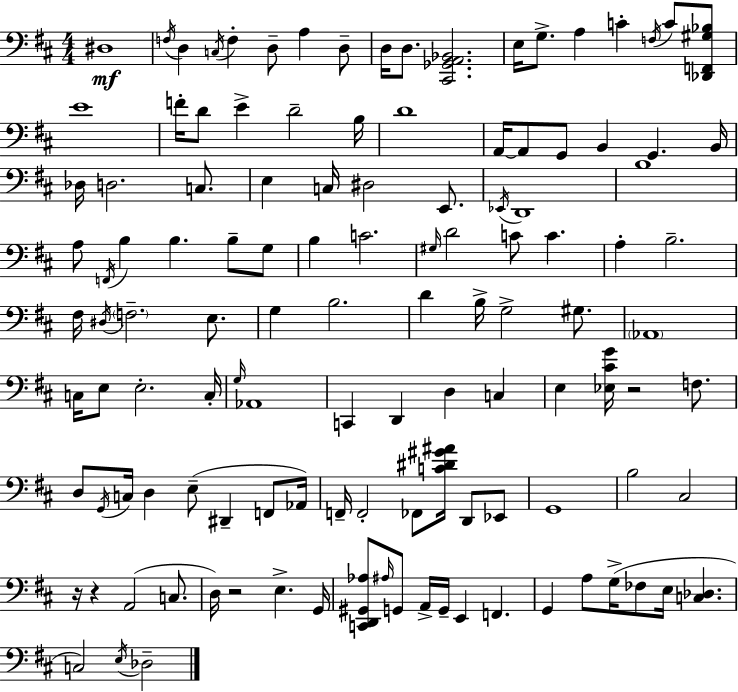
X:1
T:
M:4/4
L:1/8
K:D clef=bass
!mf!^D,8 | {/=F,/2} D,2 {/=C,/2} .=F,2 !tenuto!D, A,2 !tenuto!D, | D,/2 D,3/2 [C,,_G,,A,,_B,,]6 | E,/2 !accent!G,3/2 A,2 .=C2 {/=F,/2} =C [_D,,=F,,^G,_B,] |
E8 | .=F/2 D !accent!E2 !tenuto!D4 B,/2 | D8 | A,,/2- A,, G,, B,,2 G,,3 B,,/2 |
_D,/2 =D,6 =C,3/2 | E,2 =C,/2 ^D,4 E,,3/2 | {/_E,,/2} D,,8 | B,8 |
A, {/=F,,/2} B,2 B,3 !tenuto!B, G, | B,2 =C6 | {^G,/2} D4 =C =C3 | .A,2 !tenuto!B,6 |
F,/2 {/^D,/2} !tenuto!=F,6 E,3/2 | G,2 B,6 | D2 !accent!B,/2 !accent!G,4 ^G,3/2 | _A,,8 |
=C,/2 E, .E,6 .=C,/2 | {G,/2} _A,,8 | =C,,2 D,,2 D,2 =C,2 | E,2 [_E,CG]/2 z4 =F,3/2 |
D, {/G,,/2} =C,/2 D,2 (!tenuto!E, !tenuto!^D,,2 =F,, _A,,/2) | !tenuto!=F,,/2 .=F,,4 _F,, [=C^D^G^A]/2 =D,, _E,, | G,,8 | B,4 C,4 |
z/2 z2 (A,,4 =C,3/2 | D,/2) z4 !accent!E,3 G,,/2 | [=C,,D,,^G,,_A,] {^A,/2} =G,, !accent!=A,,/2 !tenuto!=G,,/2 E,,2 =F,,3 | G,,2 A, (!accent!G,/2 _F, E,/2 [=C,_D,]3 |
=C,4) {/E,/2} !tenuto!_D,4 |]